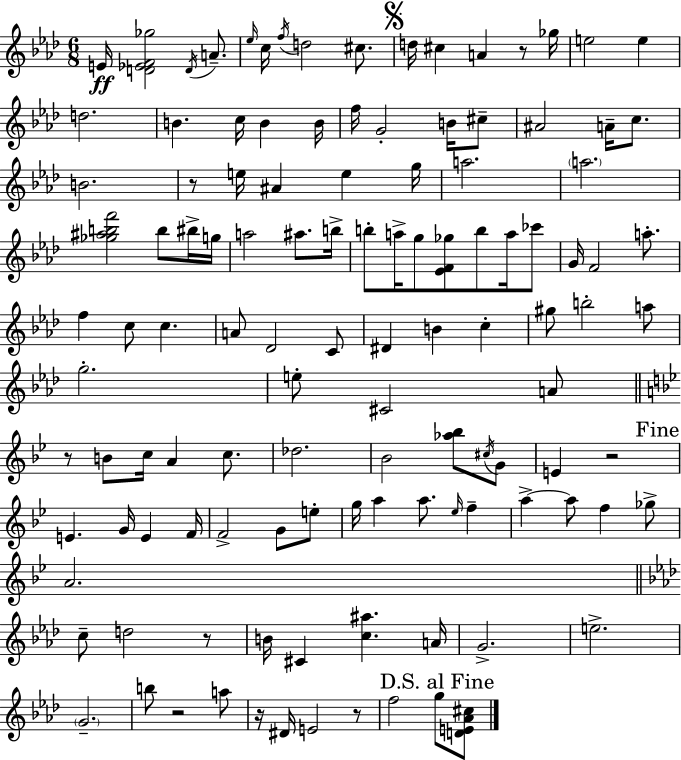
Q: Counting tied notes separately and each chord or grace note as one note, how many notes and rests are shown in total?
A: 118